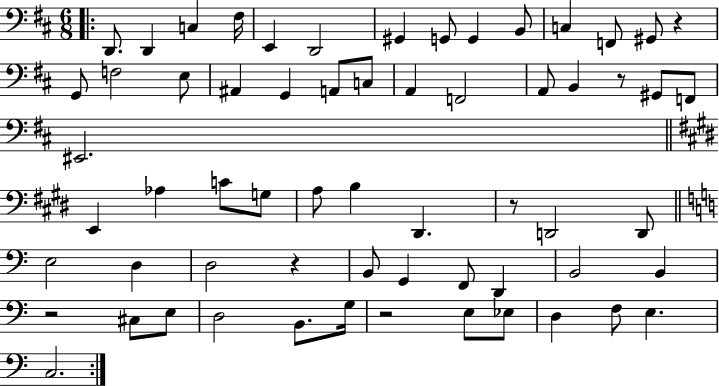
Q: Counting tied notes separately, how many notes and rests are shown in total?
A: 62